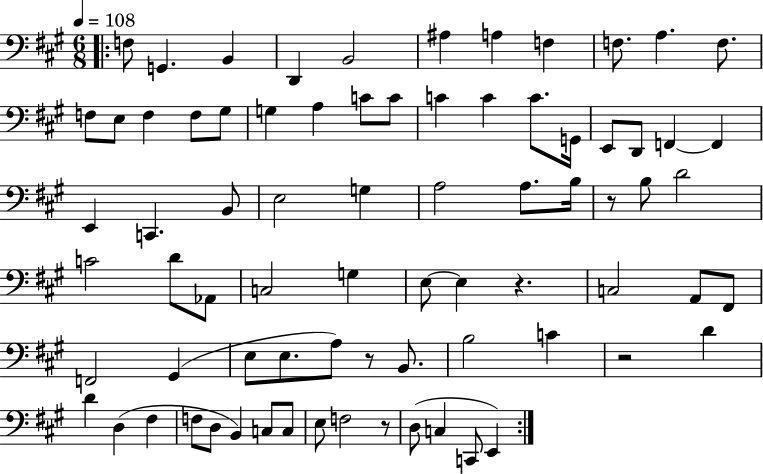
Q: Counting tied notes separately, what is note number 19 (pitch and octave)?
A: C4